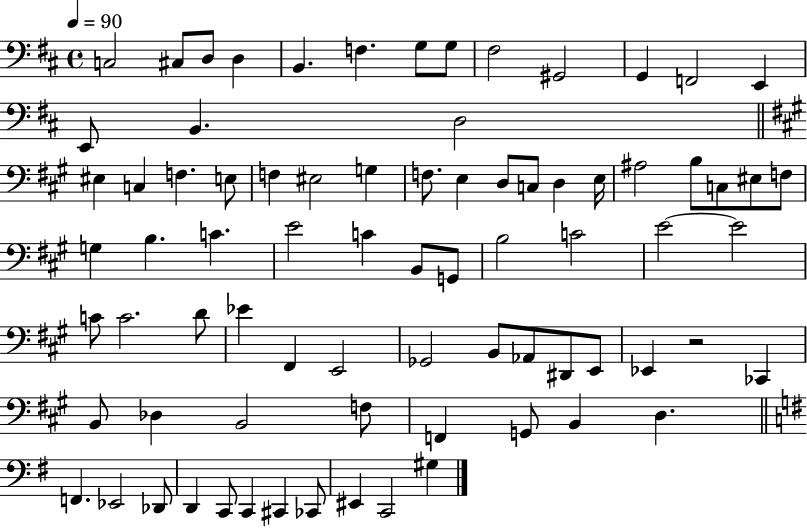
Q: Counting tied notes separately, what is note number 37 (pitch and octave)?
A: C4